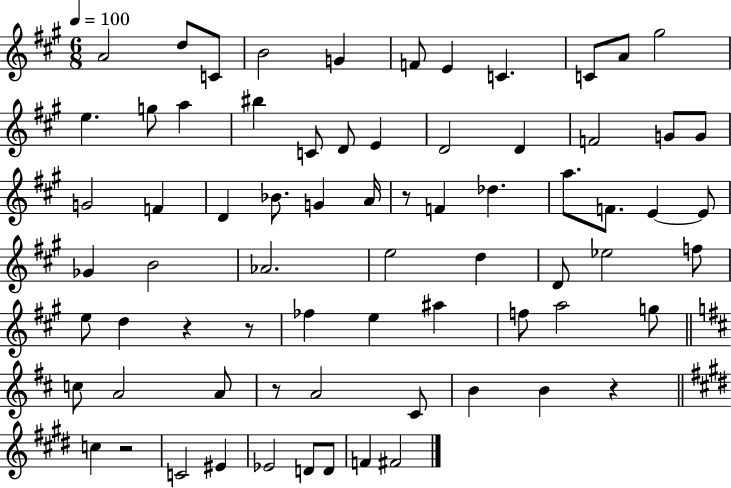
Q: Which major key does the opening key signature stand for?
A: A major